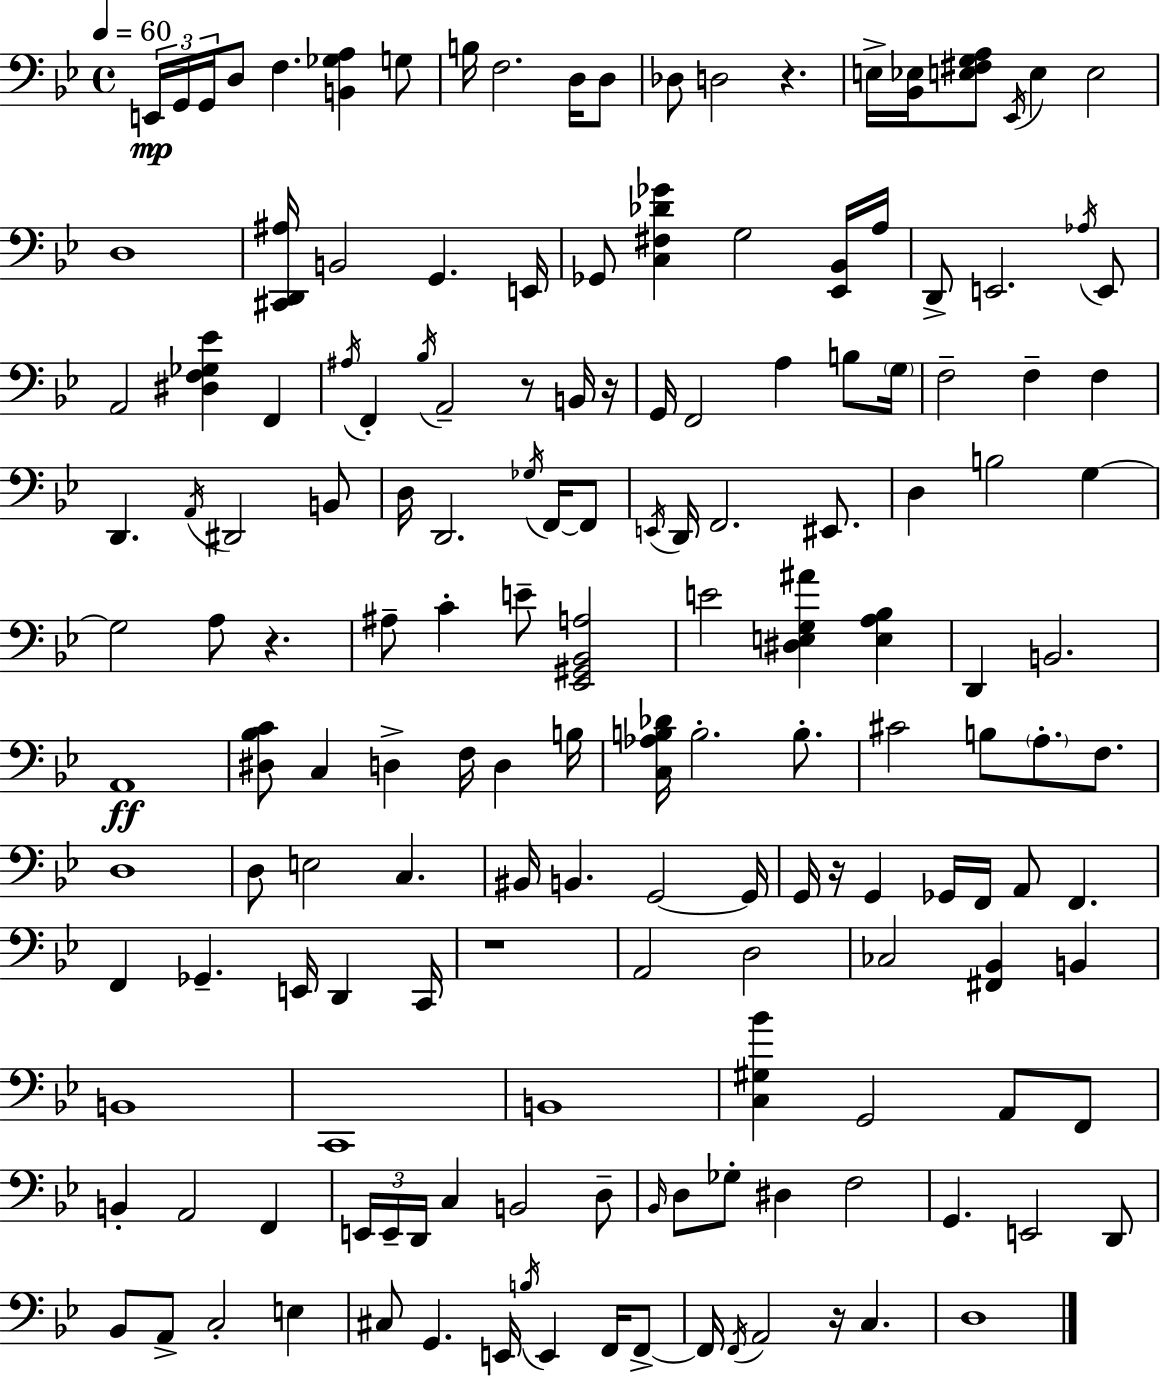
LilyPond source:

{
  \clef bass
  \time 4/4
  \defaultTimeSignature
  \key g \minor
  \tempo 4 = 60
  \tuplet 3/2 { e,16\mp g,16 g,16 } d8 f4. <b, ges a>4 g8 | b16 f2. d16 d8 | des8 d2 r4. | e16-> <bes, ees>16 <e fis g a>8 \acciaccatura { ees,16 } e4 e2 | \break d1 | <cis, d, ais>16 b,2 g,4. e,16 | ges,8 <c fis des' ges'>4 g2 <ees, bes,>16 a16 | d,8-> e,2. \acciaccatura { aes16 } e,8 | \break a,2 <dis f ges ees'>4 f,4 | \acciaccatura { ais16 } f,4-. \acciaccatura { bes16 } a,2-- r8 b,16 r16 | g,16 f,2 a4 b8 \parenthesize g16 | f2-- f4-- f4 | \break d,4. \acciaccatura { a,16 } dis,2 b,8 | d16 d,2. \acciaccatura { ges16 } f,16~ f,8 | \acciaccatura { e,16 } d,16 f,2. eis,8. | d4 b2 g4~ | \break g2 a8 r4. | ais8-- c'4-. e'8-- <ees, gis, bes, a>2 | e'2 <dis e g ais'>4 <e a bes>4 | d,4 b,2. | \break a,1\ff | <dis bes c'>8 c4 d4-> f16 d4 b16 | <c aes b des'>16 b2.-. b8.-. | cis'2 b8 \parenthesize a8.-. f8. | \break d1 | d8 e2 c4. | bis,16 b,4. g,2~ g,16 | g,16 r16 g,4 ges,16 f,16 a,8 f,4. | \break f,4 ges,4.-- e,16 d,4 c,16 | r1 | a,2 d2 | ces2 <fis, bes,>4 b,4 | \break b,1 | c,1 | b,1 | <c gis bes'>4 g,2 a,8 f,8 | \break b,4-. a,2 f,4 | \tuplet 3/2 { e,16 e,16-- d,16 } c4 b,2 d8-- | \grace { bes,16 } d8 ges8-. dis4 f2 | g,4. e,2 d,8 | \break bes,8 a,8-> c2-. e4 | cis8 g,4. e,16 \acciaccatura { b16 } e,4 f,16 f,8->~ | f,16 \acciaccatura { f,16 } a,2 r16 c4. | d1 | \break \bar "|."
}